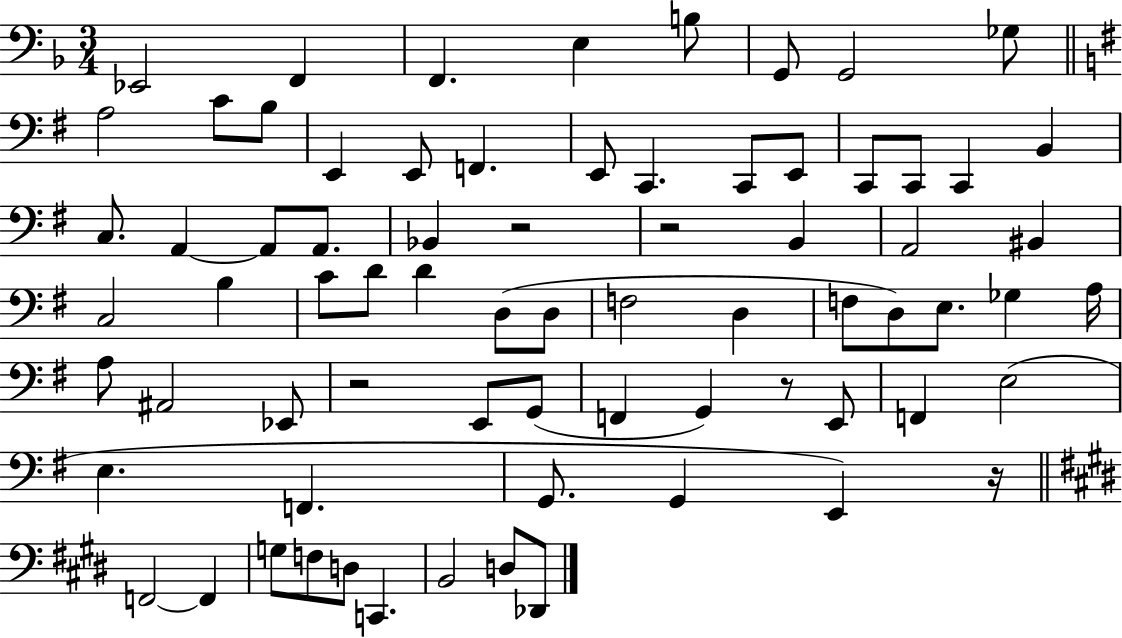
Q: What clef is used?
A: bass